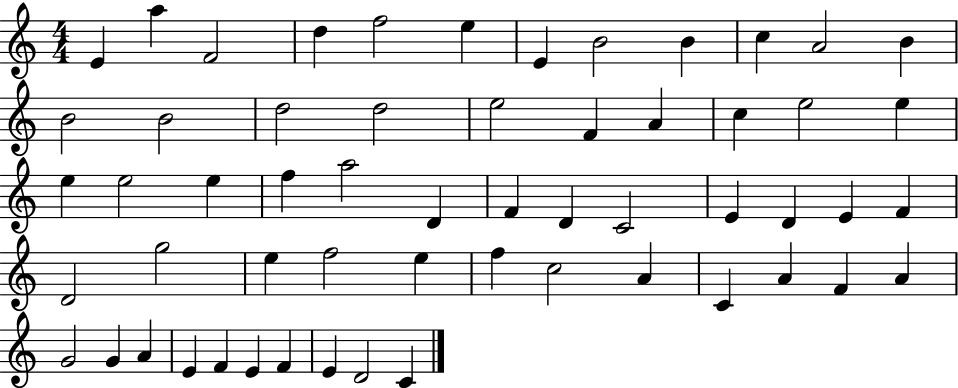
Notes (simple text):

E4/q A5/q F4/h D5/q F5/h E5/q E4/q B4/h B4/q C5/q A4/h B4/q B4/h B4/h D5/h D5/h E5/h F4/q A4/q C5/q E5/h E5/q E5/q E5/h E5/q F5/q A5/h D4/q F4/q D4/q C4/h E4/q D4/q E4/q F4/q D4/h G5/h E5/q F5/h E5/q F5/q C5/h A4/q C4/q A4/q F4/q A4/q G4/h G4/q A4/q E4/q F4/q E4/q F4/q E4/q D4/h C4/q